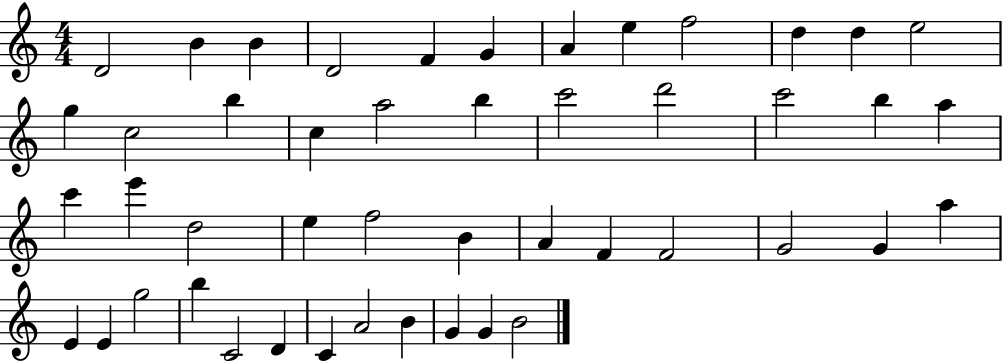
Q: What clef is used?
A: treble